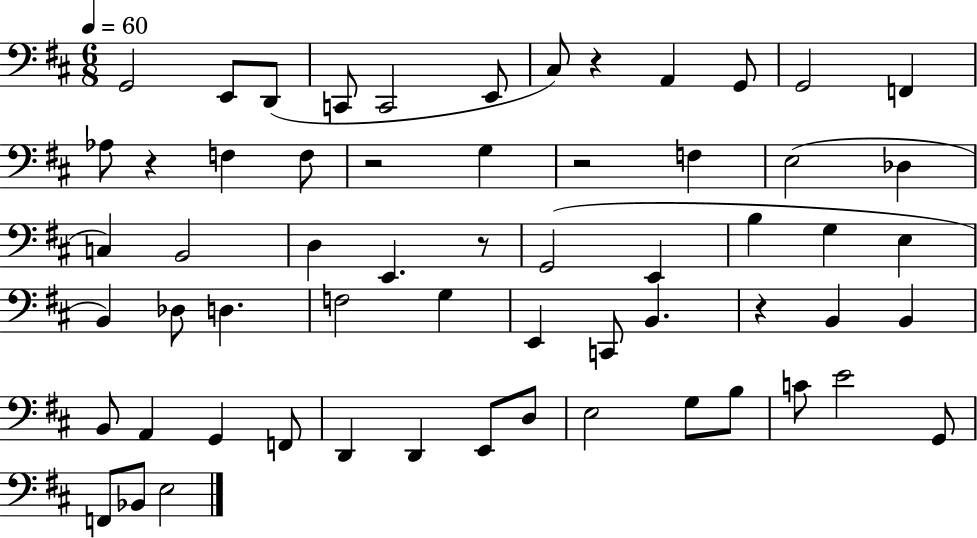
X:1
T:
M:6/8
L:1/8
Q:1/4=60
K:D clef=bass
G,,4 E,, (D,, | =C,, =C,,4 E,, | C,) z2 A,,2 G,, | G,,4 =F,,2 |
_A, z2 =F,2 =F, | z4 G,2 | z4 =F,2 | (E,4 _D,2 |
=C,2) B,,4 | D,2 E,,3 z | (G,,4 E,,2 | B,2 G,2 E,2 |
B,,2) _D, =D,3 | =F,4 G,2 | E,,2 =C,, B,,3 | z2 B,,2 B,,2 |
B,, A,,2 G,,2 =F,, | D,,2 D,,2 E,, D, | E,4 G, B, | =C E4 G,, |
=F,, _B,, E,4 |]